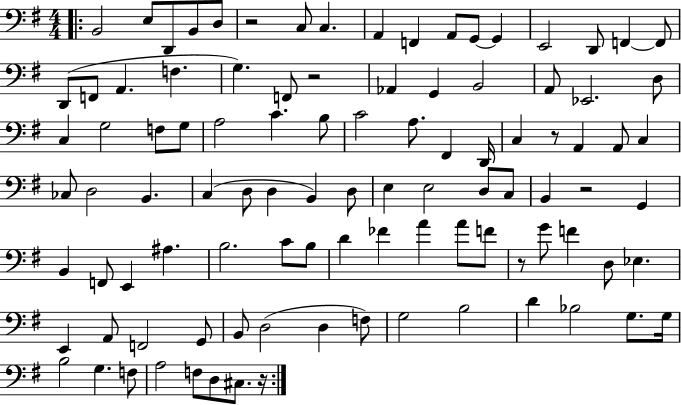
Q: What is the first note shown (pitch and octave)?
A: B2